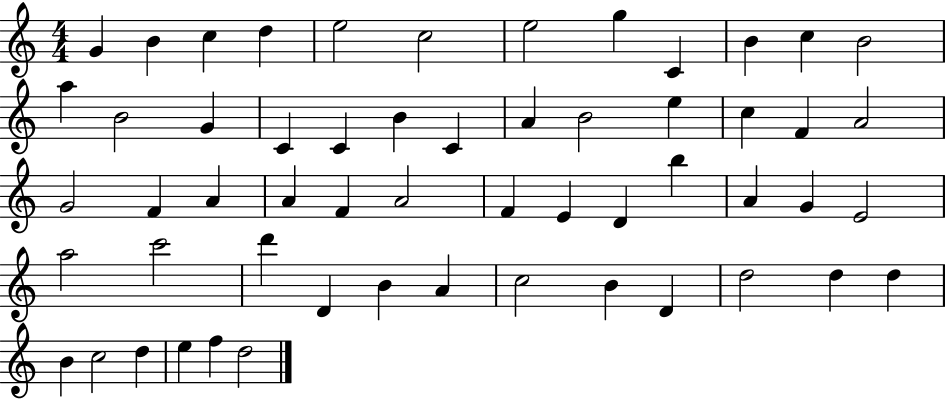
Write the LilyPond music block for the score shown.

{
  \clef treble
  \numericTimeSignature
  \time 4/4
  \key c \major
  g'4 b'4 c''4 d''4 | e''2 c''2 | e''2 g''4 c'4 | b'4 c''4 b'2 | \break a''4 b'2 g'4 | c'4 c'4 b'4 c'4 | a'4 b'2 e''4 | c''4 f'4 a'2 | \break g'2 f'4 a'4 | a'4 f'4 a'2 | f'4 e'4 d'4 b''4 | a'4 g'4 e'2 | \break a''2 c'''2 | d'''4 d'4 b'4 a'4 | c''2 b'4 d'4 | d''2 d''4 d''4 | \break b'4 c''2 d''4 | e''4 f''4 d''2 | \bar "|."
}